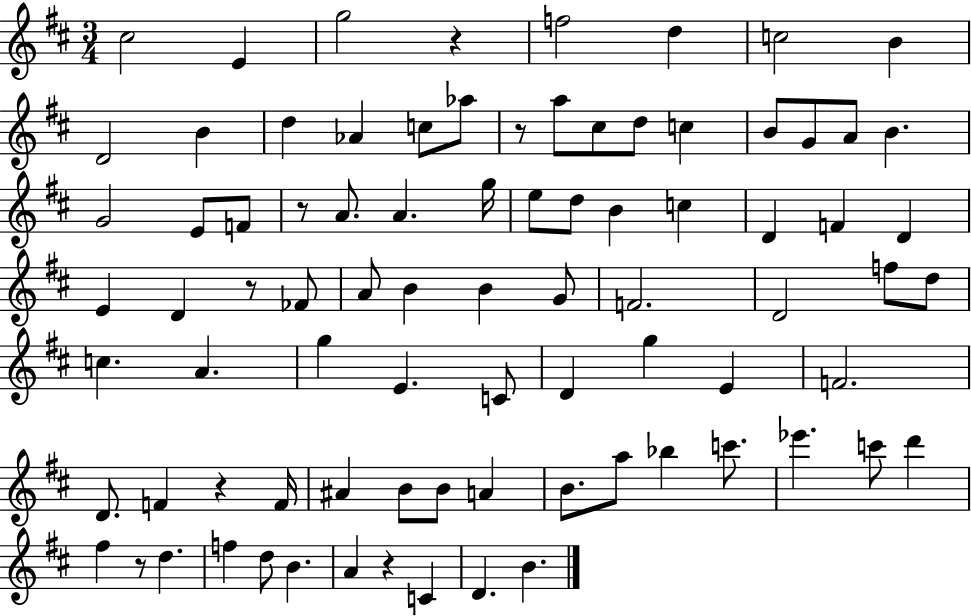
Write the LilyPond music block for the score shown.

{
  \clef treble
  \numericTimeSignature
  \time 3/4
  \key d \major
  cis''2 e'4 | g''2 r4 | f''2 d''4 | c''2 b'4 | \break d'2 b'4 | d''4 aes'4 c''8 aes''8 | r8 a''8 cis''8 d''8 c''4 | b'8 g'8 a'8 b'4. | \break g'2 e'8 f'8 | r8 a'8. a'4. g''16 | e''8 d''8 b'4 c''4 | d'4 f'4 d'4 | \break e'4 d'4 r8 fes'8 | a'8 b'4 b'4 g'8 | f'2. | d'2 f''8 d''8 | \break c''4. a'4. | g''4 e'4. c'8 | d'4 g''4 e'4 | f'2. | \break d'8. f'4 r4 f'16 | ais'4 b'8 b'8 a'4 | b'8. a''8 bes''4 c'''8. | ees'''4. c'''8 d'''4 | \break fis''4 r8 d''4. | f''4 d''8 b'4. | a'4 r4 c'4 | d'4. b'4. | \break \bar "|."
}